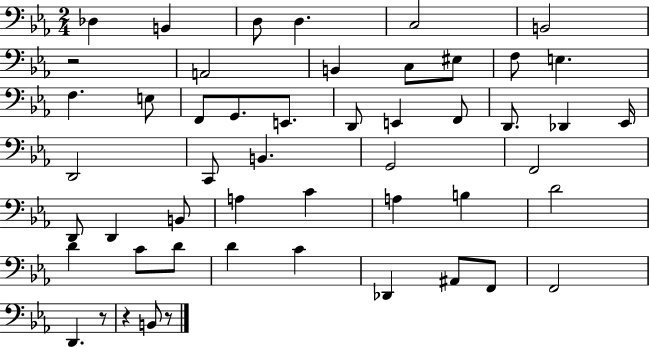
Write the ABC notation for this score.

X:1
T:
M:2/4
L:1/8
K:Eb clef=bass
_D,2 =B,,2 | D, D,3 | C,4 | =B,,4 |
z4 | =A,,4 | =B,,2 C, ^E, | F, =E,3 |
F,3 =E, | F,, G,,3/2 =E,,3/2 | D,, =E,,2 F,, | D,,3/2 _D,,2 E,,/2 |
D,,4 | C,, =B,,3 | G,,4 | F,,4 |
D,, D,,2 =B,, | =A,2 C2 | =A,2 =B,2 | D4 |
D2 C D | D2 C2 | _D,,2 ^A,, F,, | F,,4 |
D,,3 z | z2 =B,, z |]